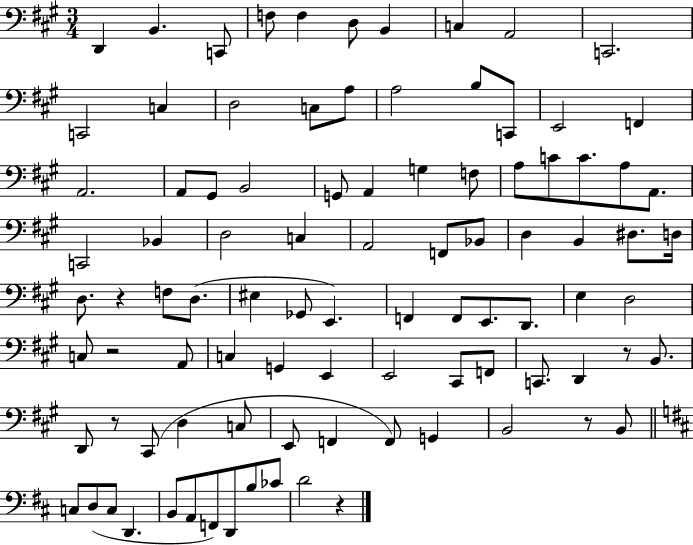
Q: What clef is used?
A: bass